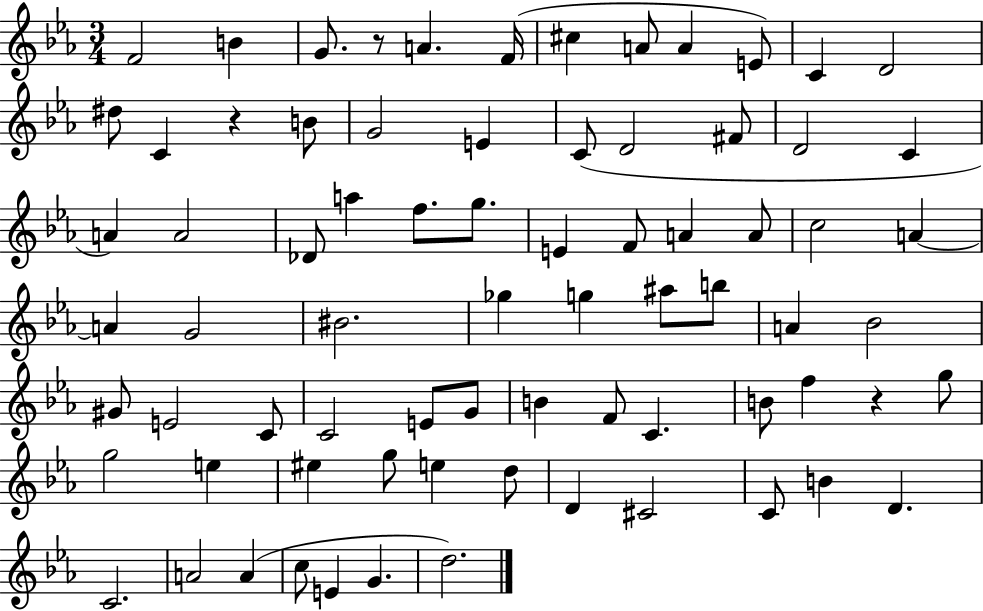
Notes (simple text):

F4/h B4/q G4/e. R/e A4/q. F4/s C#5/q A4/e A4/q E4/e C4/q D4/h D#5/e C4/q R/q B4/e G4/h E4/q C4/e D4/h F#4/e D4/h C4/q A4/q A4/h Db4/e A5/q F5/e. G5/e. E4/q F4/e A4/q A4/e C5/h A4/q A4/q G4/h B#4/h. Gb5/q G5/q A#5/e B5/e A4/q Bb4/h G#4/e E4/h C4/e C4/h E4/e G4/e B4/q F4/e C4/q. B4/e F5/q R/q G5/e G5/h E5/q E#5/q G5/e E5/q D5/e D4/q C#4/h C4/e B4/q D4/q. C4/h. A4/h A4/q C5/e E4/q G4/q. D5/h.